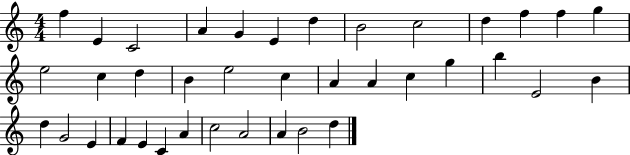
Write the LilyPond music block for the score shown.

{
  \clef treble
  \numericTimeSignature
  \time 4/4
  \key c \major
  f''4 e'4 c'2 | a'4 g'4 e'4 d''4 | b'2 c''2 | d''4 f''4 f''4 g''4 | \break e''2 c''4 d''4 | b'4 e''2 c''4 | a'4 a'4 c''4 g''4 | b''4 e'2 b'4 | \break d''4 g'2 e'4 | f'4 e'4 c'4 a'4 | c''2 a'2 | a'4 b'2 d''4 | \break \bar "|."
}